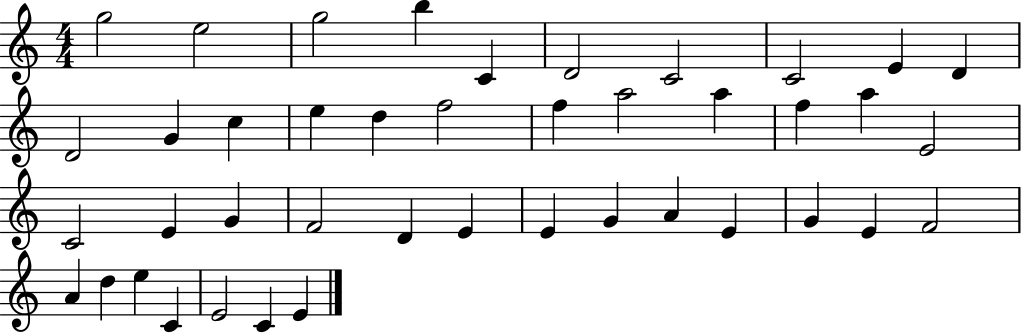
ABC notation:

X:1
T:
M:4/4
L:1/8
K:C
g4 e4 | g4 b2 C2 | D4 C4 | C4 E2 D2 |
D4 G2 c2 | e2 d2 f4 | f2 a4 a2 | f2 a2 E4 |
C4 E2 G2 | F4 D2 E2 | E2 G2 A2 E2 | G2 E2 F4 |
A2 d2 e2 C2 | E4 C2 E2 |]